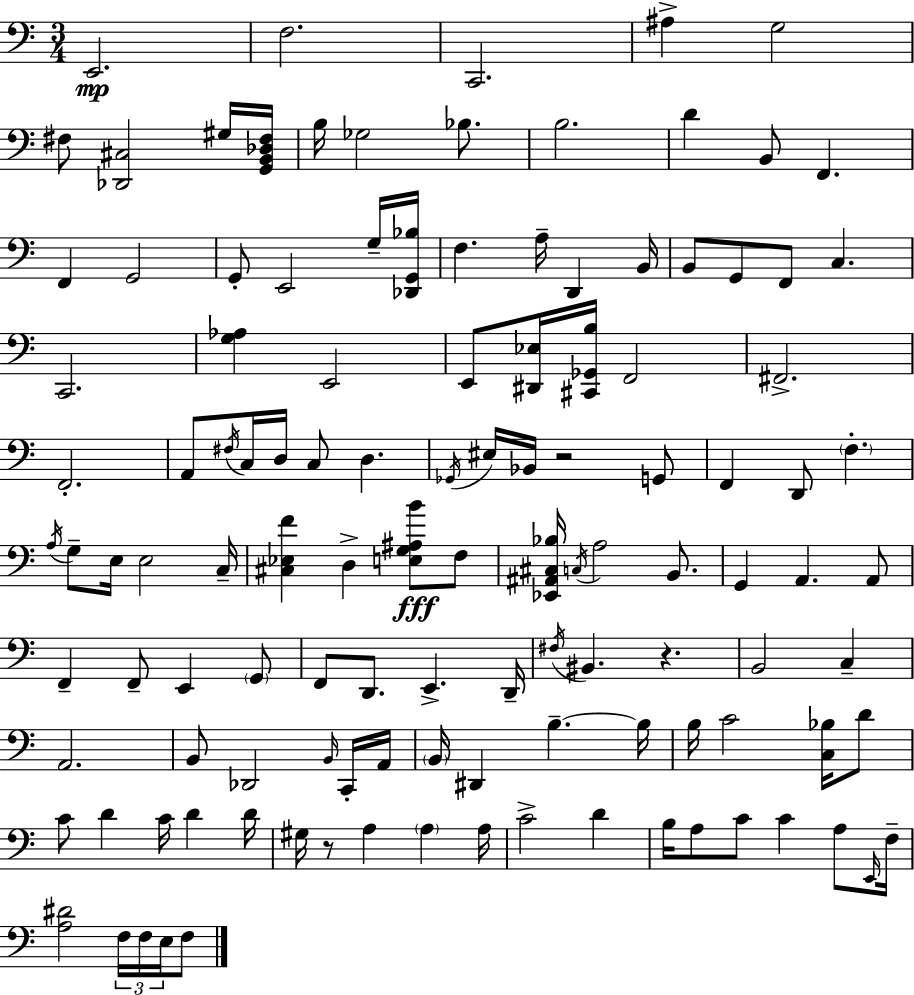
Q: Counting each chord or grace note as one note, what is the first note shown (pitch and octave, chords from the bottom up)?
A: E2